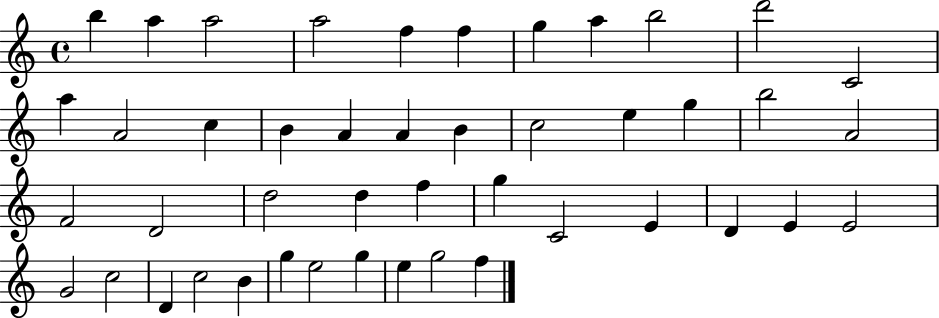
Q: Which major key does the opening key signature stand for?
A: C major